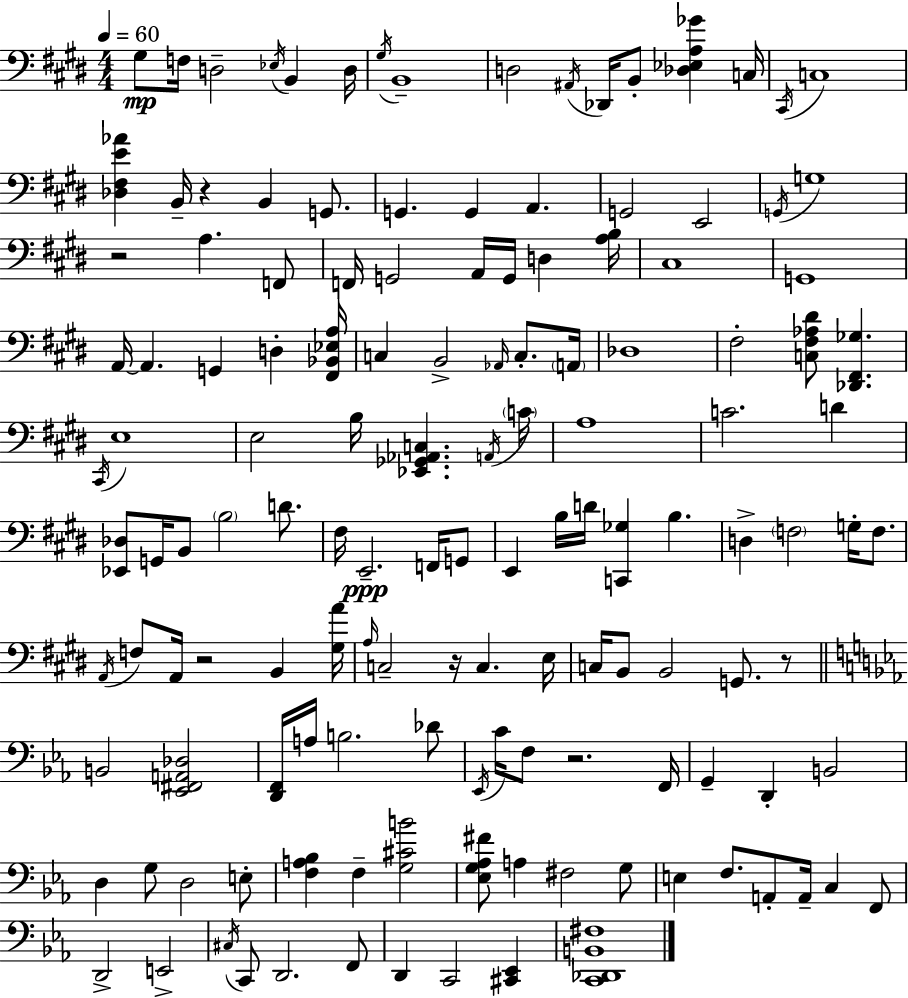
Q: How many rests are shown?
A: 6